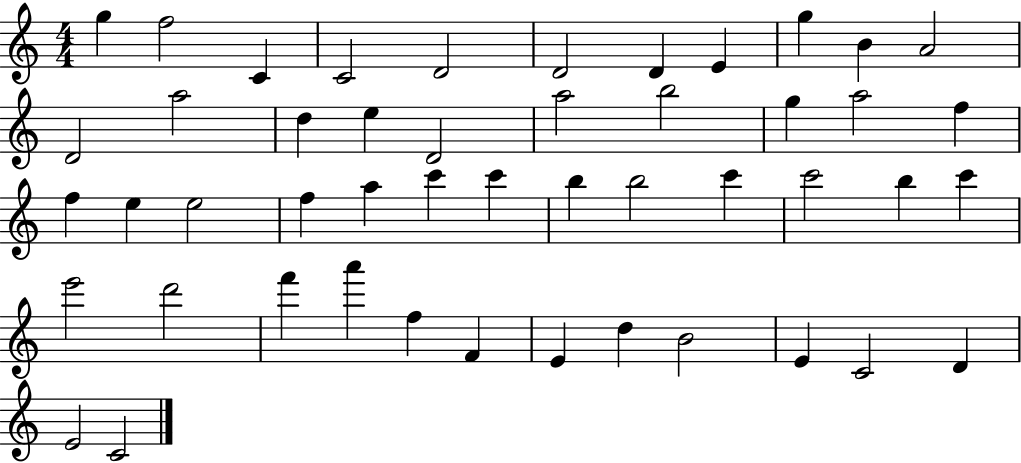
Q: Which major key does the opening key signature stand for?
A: C major